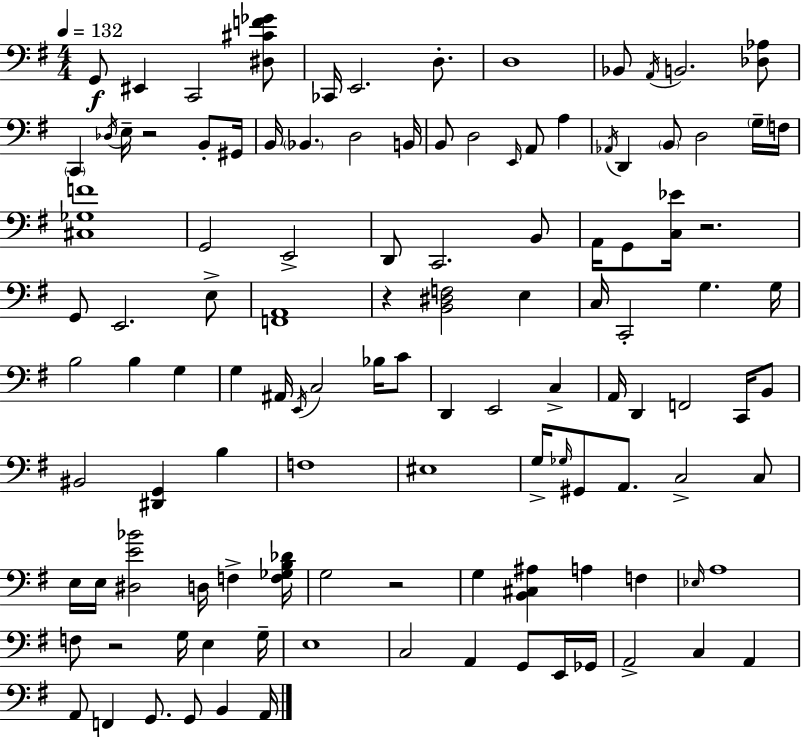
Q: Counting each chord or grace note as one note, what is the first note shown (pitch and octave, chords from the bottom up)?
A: G2